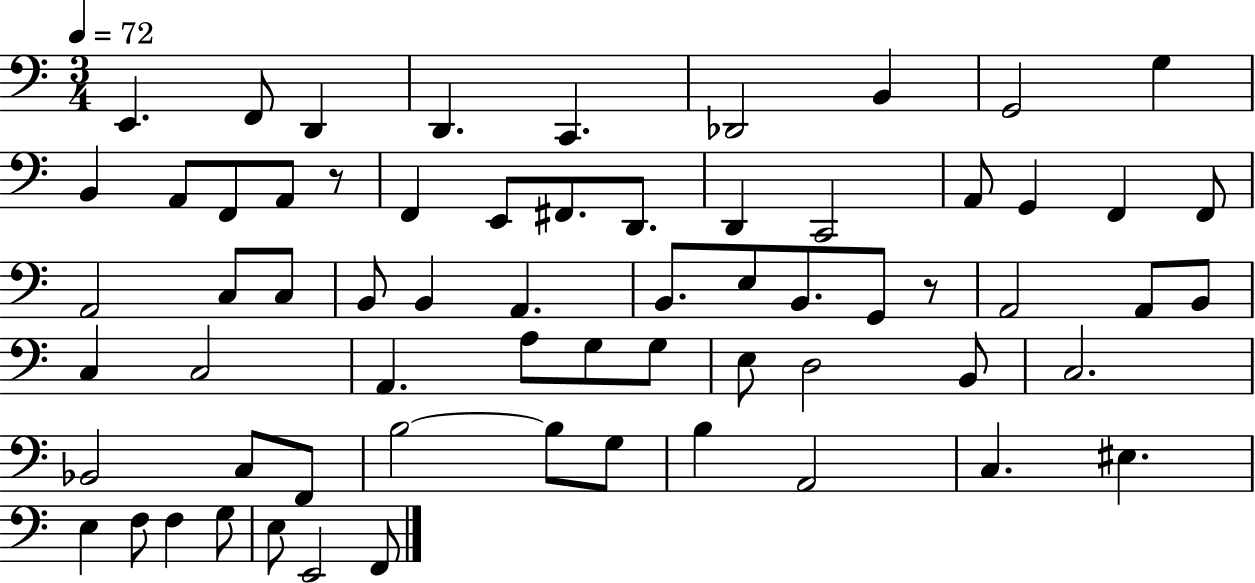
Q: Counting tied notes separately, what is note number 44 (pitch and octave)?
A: D3